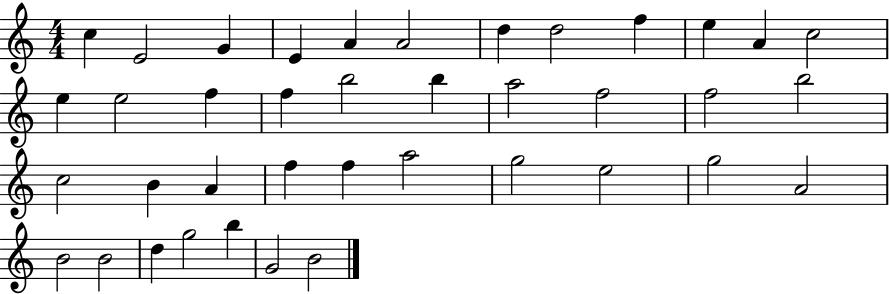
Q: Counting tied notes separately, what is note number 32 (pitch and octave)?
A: A4